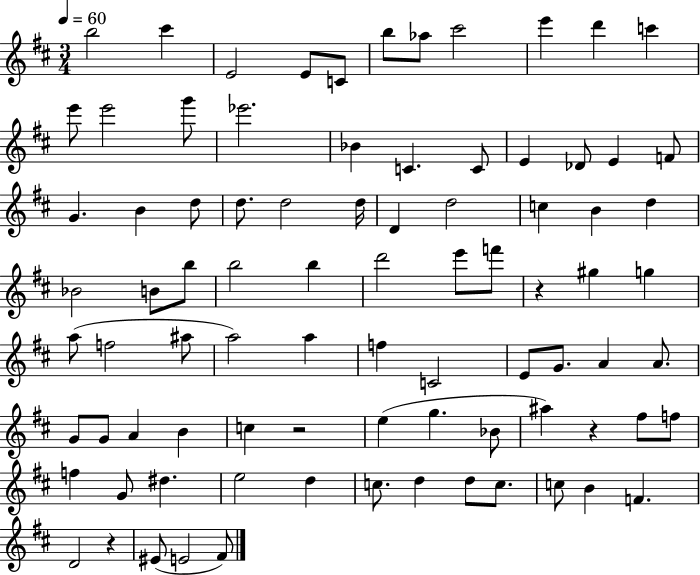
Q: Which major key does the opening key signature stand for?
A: D major